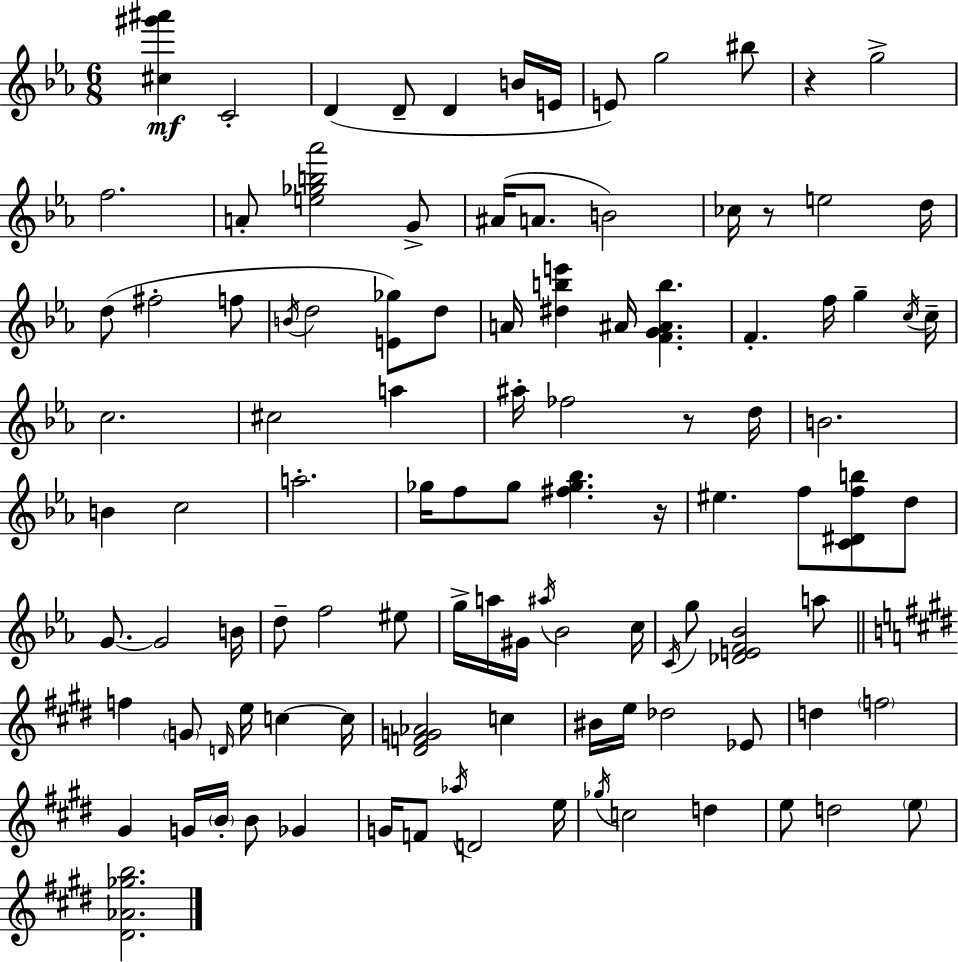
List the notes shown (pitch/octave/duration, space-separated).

[C#5,G#6,A#6]/q C4/h D4/q D4/e D4/q B4/s E4/s E4/e G5/h B#5/e R/q G5/h F5/h. A4/e [E5,Gb5,B5,Ab6]/h G4/e A#4/s A4/e. B4/h Cb5/s R/e E5/h D5/s D5/e F#5/h F5/e {B4/s} D5/h [E4,Gb5]/e D5/e A4/s [D#5,B5,E6]/q A#4/s [F4,G4,A#4,B5]/q. F4/q. F5/s G5/q {C5/s} C5/s C5/h. C#5/h A5/q A#5/s Fb5/h R/e D5/s B4/h. B4/q C5/h A5/h. Gb5/s F5/e Gb5/e [F#5,Gb5,Bb5]/q. R/s E#5/q. F5/e [C4,D#4,F5,B5]/e D5/e G4/e. G4/h B4/s D5/e F5/h E#5/e G5/s A5/s G#4/s {A#5/s} Bb4/h C5/s {C4/s} G5/e [Db4,E4,F4,Bb4]/h A5/e F5/q G4/e {D4/s} E5/s C5/q C5/s [D#4,F4,G4,Ab4]/h C5/q B#4/s E5/s Db5/h Eb4/e D5/q F5/h G#4/q G4/s B4/s B4/e Gb4/q G4/s F4/e {Ab5/s} D4/h E5/s {Gb5/s} C5/h D5/q E5/e D5/h E5/e [D#4,Ab4,Gb5,B5]/h.